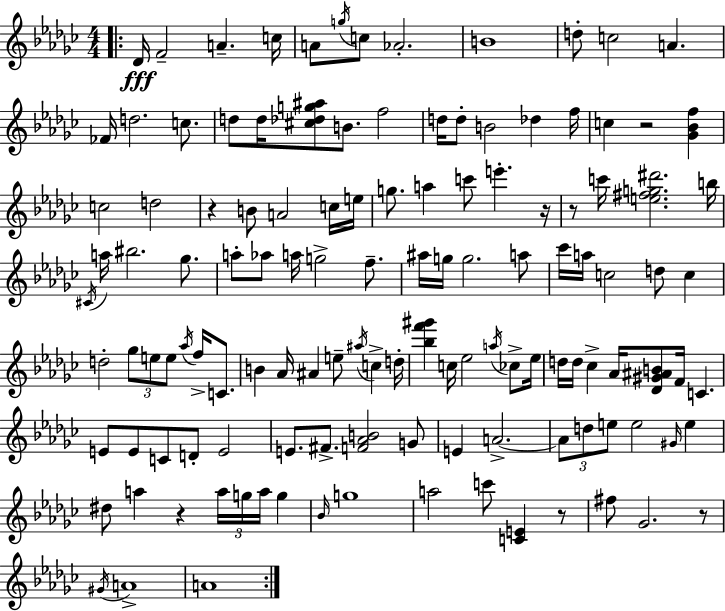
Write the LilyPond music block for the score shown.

{
  \clef treble
  \numericTimeSignature
  \time 4/4
  \key ees \minor
  \repeat volta 2 { \bar ".|:" des'16\fff f'2-- a'4.-- c''16 | a'8 \acciaccatura { g''16 } c''8 aes'2.-. | b'1 | d''8-. c''2 a'4. | \break fes'16 d''2. c''8. | d''8 d''16 <cis'' des'' g'' ais''>8 b'8. f''2 | d''16 d''8-. b'2 des''4 f''16 | c''4 r2 <ges' bes' f''>4 | \break c''2 d''2 | r4 b'8 a'2 c''16 e''16 | g''8. a''4 c'''8 e'''4.-. r16 | r8 c'''16 <e'' fis'' g'' dis'''>2. b''16 | \break \acciaccatura { cis'16 } a''16 bis''2. ges''8. | a''8-. aes''8 a''16 g''2-> f''8.-- | ais''16 g''16 g''2. a''8 | ces'''16 a''16 c''2 d''8 c''4 | \break d''2-. \tuplet 3/2 { ges''8 e''8 e''8 } \acciaccatura { aes''16 } f''16-> c'8. | b'4 aes'16 ais'4 e''8-- \acciaccatura { ais''16 } c''4-> d''16-. | <bes'' f''' gis'''>4 c''16 ees''2 \acciaccatura { a''16 } ces''8-> ees''16 | d''16 d''16 ces''4-> aes'16 <des' gis' ais' b'>8 f'16 c'4. | \break e'8 e'8 c'8 d'8-. e'2 | e'8. fis'8.-> <f' aes' b'>2 g'8 | e'4 a'2.->~ | \tuplet 3/2 { a'8 d''8 e''8 } e''2 \grace { gis'16 } e''4 | \break dis''8 a''4 r4 \tuplet 3/2 { a''16 g''16 a''16 } g''4 | \grace { bes'16 } g''1 | a''2 c'''8 <c' e'>4 r8 | fis''8 ges'2. r8 | \break \acciaccatura { gis'16 } a'1-> | a'1 | }
}